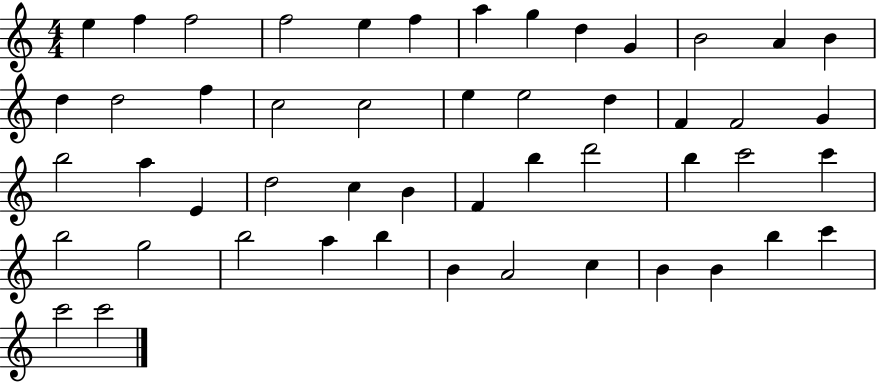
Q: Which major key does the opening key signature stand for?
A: C major